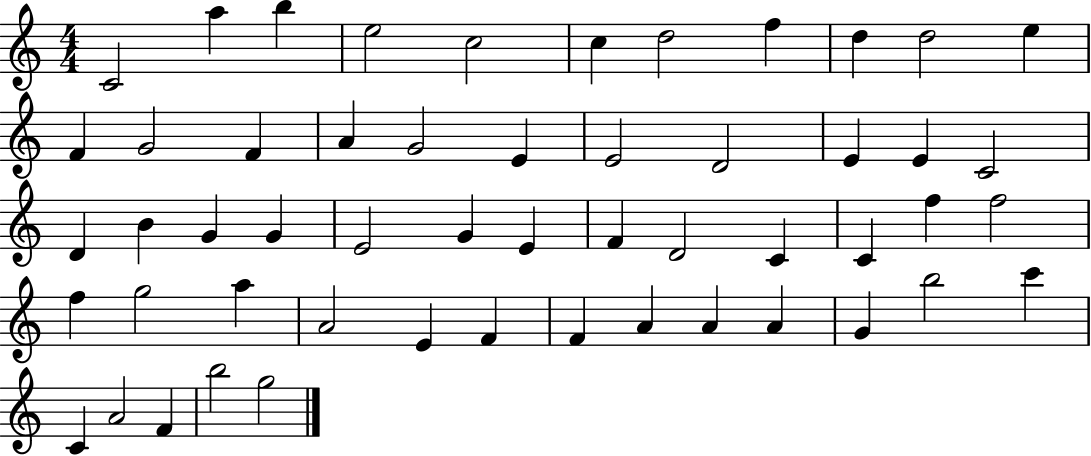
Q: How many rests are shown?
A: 0